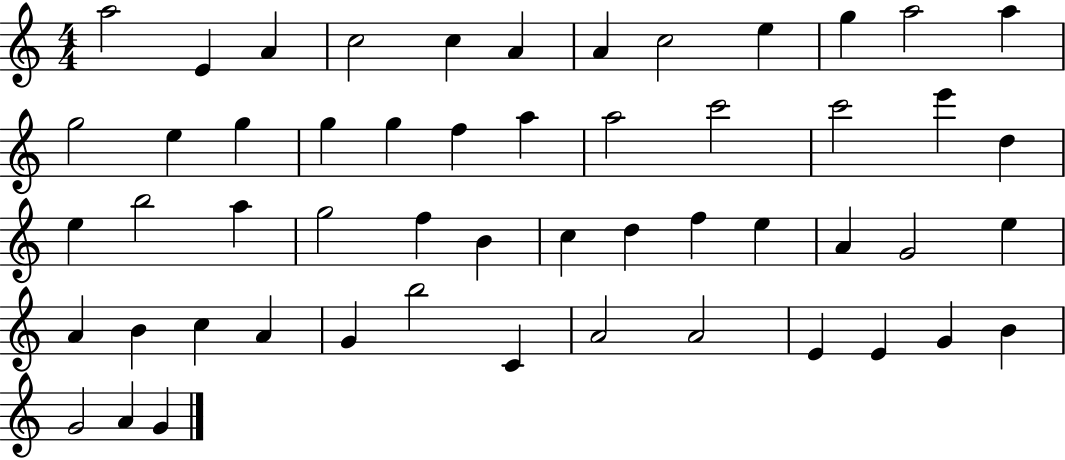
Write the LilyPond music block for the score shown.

{
  \clef treble
  \numericTimeSignature
  \time 4/4
  \key c \major
  a''2 e'4 a'4 | c''2 c''4 a'4 | a'4 c''2 e''4 | g''4 a''2 a''4 | \break g''2 e''4 g''4 | g''4 g''4 f''4 a''4 | a''2 c'''2 | c'''2 e'''4 d''4 | \break e''4 b''2 a''4 | g''2 f''4 b'4 | c''4 d''4 f''4 e''4 | a'4 g'2 e''4 | \break a'4 b'4 c''4 a'4 | g'4 b''2 c'4 | a'2 a'2 | e'4 e'4 g'4 b'4 | \break g'2 a'4 g'4 | \bar "|."
}